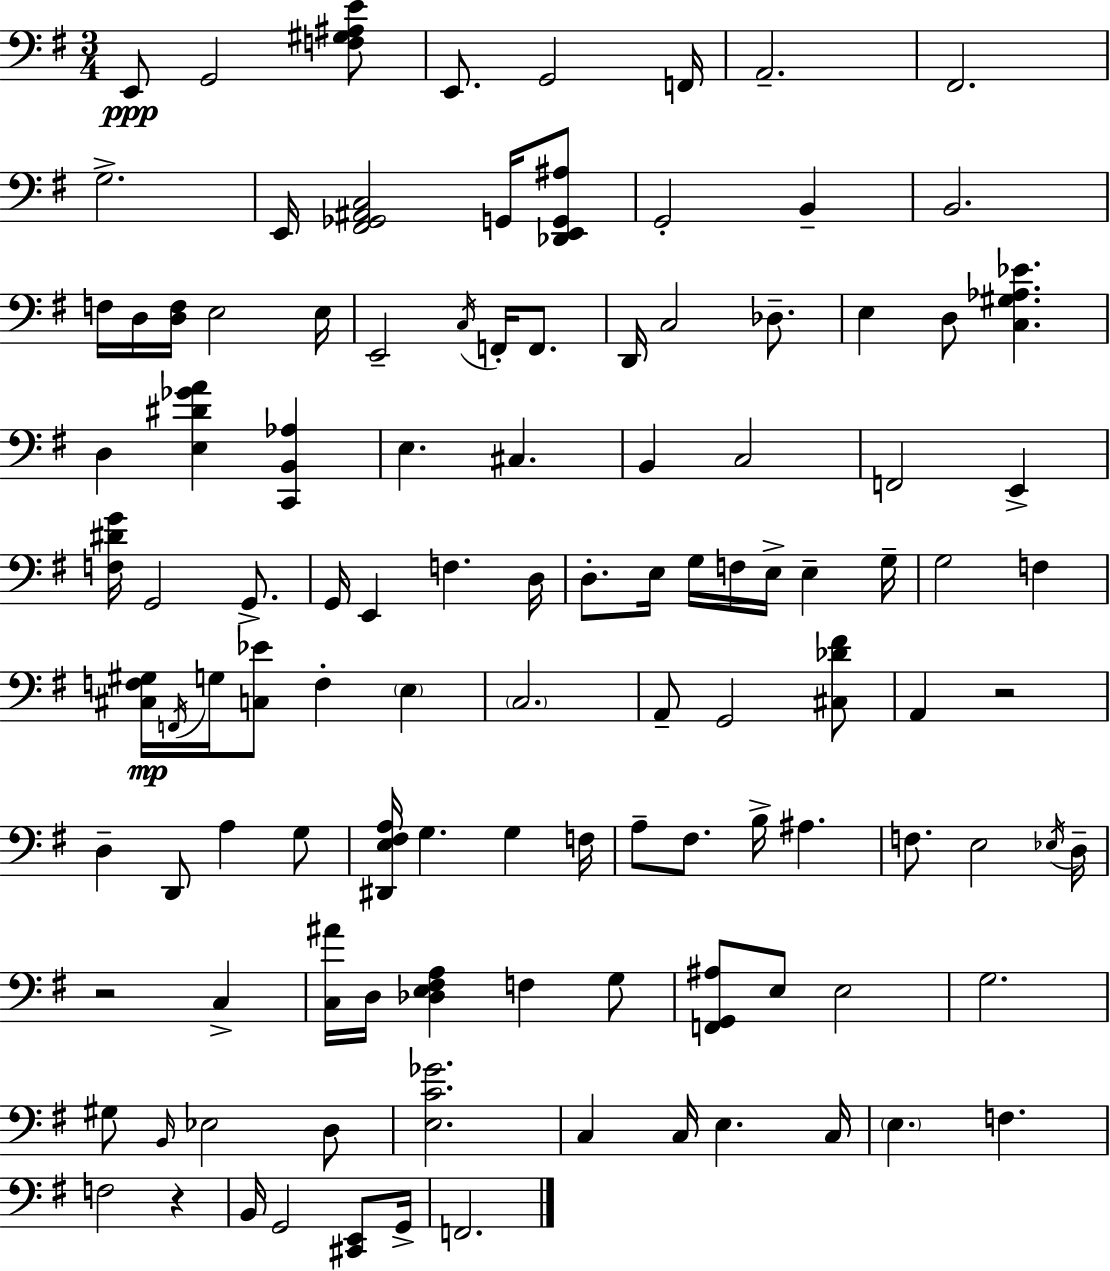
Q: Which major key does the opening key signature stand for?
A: G major